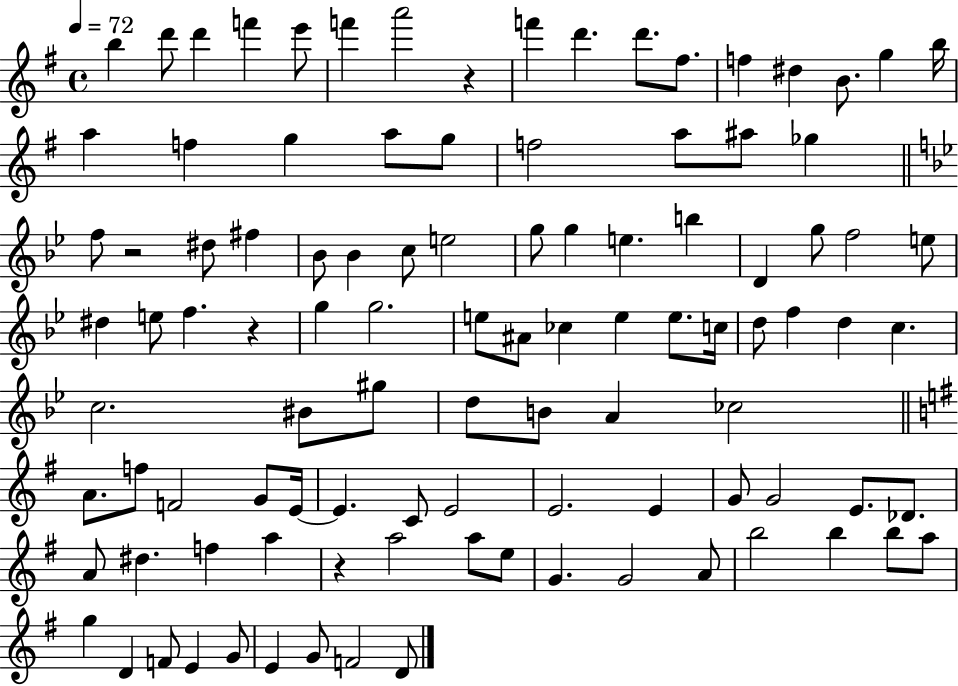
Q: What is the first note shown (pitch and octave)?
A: B5